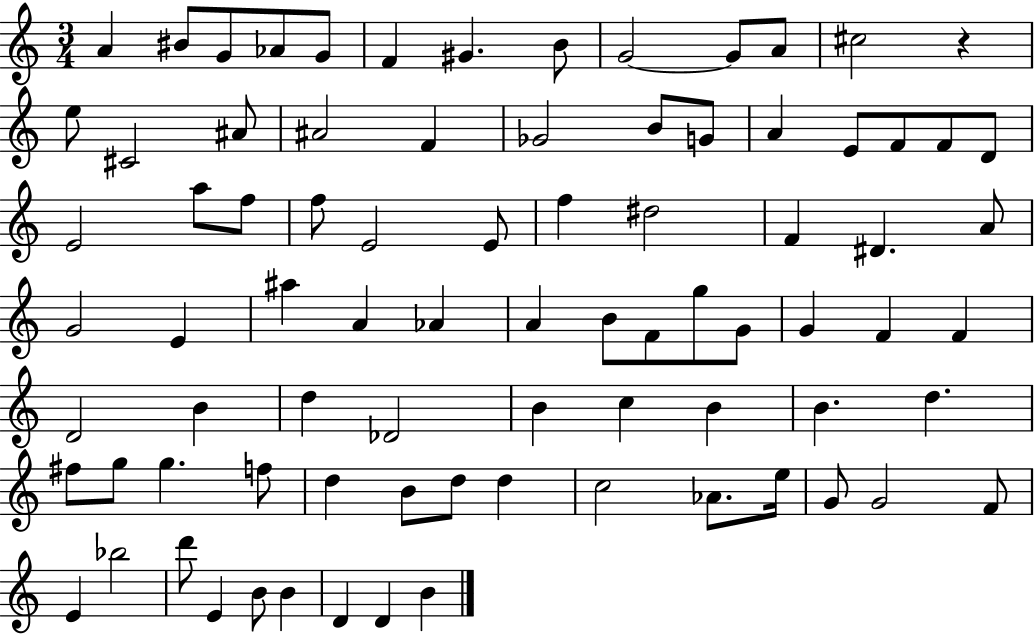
A4/q B#4/e G4/e Ab4/e G4/e F4/q G#4/q. B4/e G4/h G4/e A4/e C#5/h R/q E5/e C#4/h A#4/e A#4/h F4/q Gb4/h B4/e G4/e A4/q E4/e F4/e F4/e D4/e E4/h A5/e F5/e F5/e E4/h E4/e F5/q D#5/h F4/q D#4/q. A4/e G4/h E4/q A#5/q A4/q Ab4/q A4/q B4/e F4/e G5/e G4/e G4/q F4/q F4/q D4/h B4/q D5/q Db4/h B4/q C5/q B4/q B4/q. D5/q. F#5/e G5/e G5/q. F5/e D5/q B4/e D5/e D5/q C5/h Ab4/e. E5/s G4/e G4/h F4/e E4/q Bb5/h D6/e E4/q B4/e B4/q D4/q D4/q B4/q